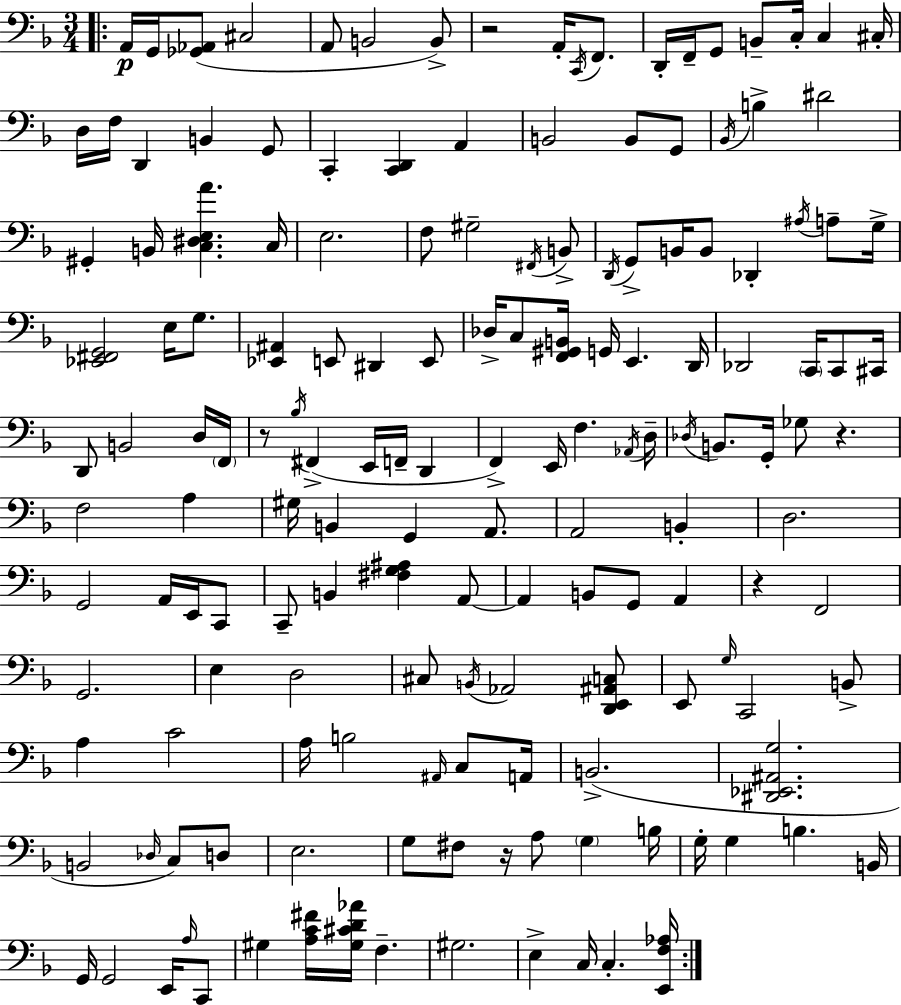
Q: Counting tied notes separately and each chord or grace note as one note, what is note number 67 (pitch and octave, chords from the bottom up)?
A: B2